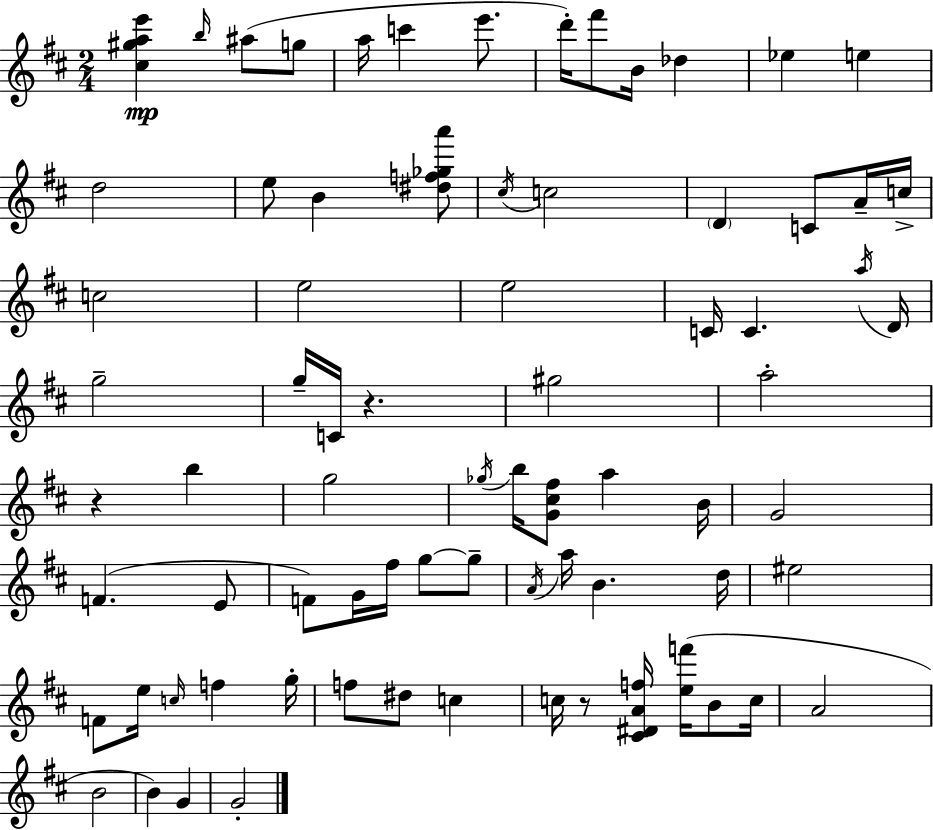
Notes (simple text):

[C#5,G#5,A5,E6]/q {B5/s} A#5/e G5/e A5/s C6/q E6/e. D6/s F#6/e B4/s Db5/q Eb5/q E5/q D5/h E5/e B4/q [D#5,F5,Gb5,A6]/e {C#5/s} C5/h D4/q C4/e A4/s C5/s C5/h E5/h E5/h C4/s C4/q. {A5/s} D4/s G5/h G5/s C4/s R/q. G#5/h A5/h R/q B5/q G5/h {Gb5/s} B5/s [G4,C#5,F#5]/e A5/q B4/s G4/h F4/q. E4/e F4/e G4/s F#5/s G5/e G5/e {A4/s} A5/s B4/q. D5/s E#5/h F4/e E5/s {C5/s} F5/q G5/s F5/e D#5/e C5/q C5/s R/e [C#4,D#4,A4,F5]/s [E5,F6]/s B4/e C5/s A4/h B4/h B4/q G4/q G4/h